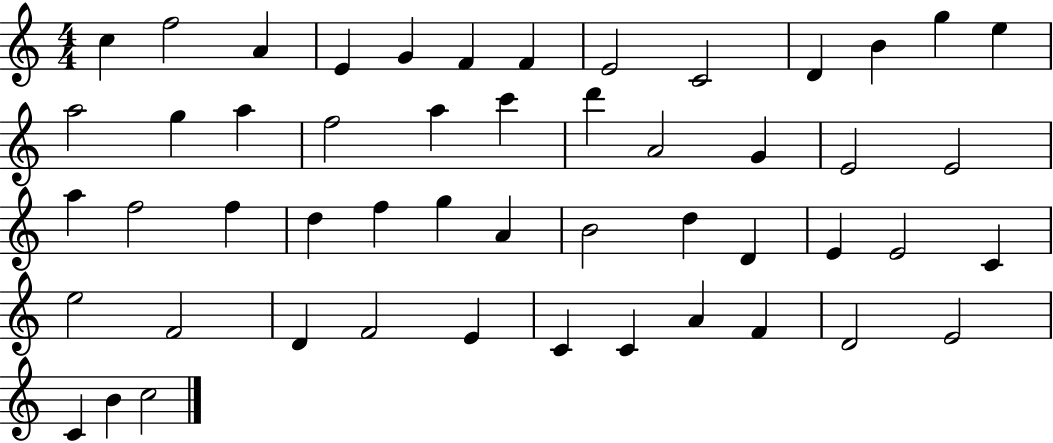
{
  \clef treble
  \numericTimeSignature
  \time 4/4
  \key c \major
  c''4 f''2 a'4 | e'4 g'4 f'4 f'4 | e'2 c'2 | d'4 b'4 g''4 e''4 | \break a''2 g''4 a''4 | f''2 a''4 c'''4 | d'''4 a'2 g'4 | e'2 e'2 | \break a''4 f''2 f''4 | d''4 f''4 g''4 a'4 | b'2 d''4 d'4 | e'4 e'2 c'4 | \break e''2 f'2 | d'4 f'2 e'4 | c'4 c'4 a'4 f'4 | d'2 e'2 | \break c'4 b'4 c''2 | \bar "|."
}